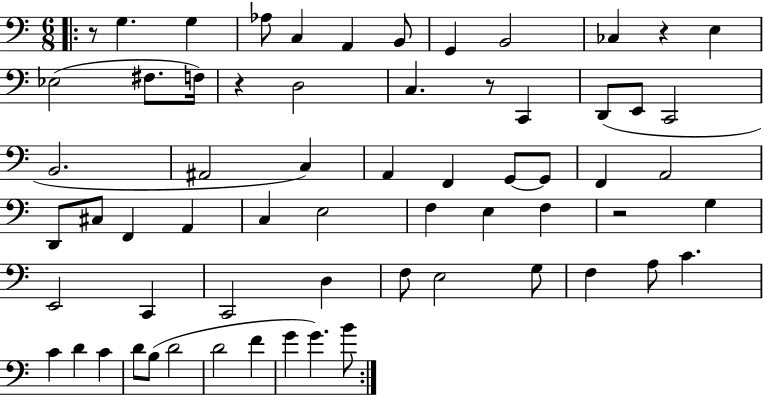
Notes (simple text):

R/e G3/q. G3/q Ab3/e C3/q A2/q B2/e G2/q B2/h Cb3/q R/q E3/q Eb3/h F#3/e. F3/s R/q D3/h C3/q. R/e C2/q D2/e E2/e C2/h B2/h. A#2/h C3/q A2/q F2/q G2/e G2/e F2/q A2/h D2/e C#3/e F2/q A2/q C3/q E3/h F3/q E3/q F3/q R/h G3/q E2/h C2/q C2/h D3/q F3/e E3/h G3/e F3/q A3/e C4/q. C4/q D4/q C4/q D4/e B3/e D4/h D4/h F4/q G4/q G4/q. B4/e